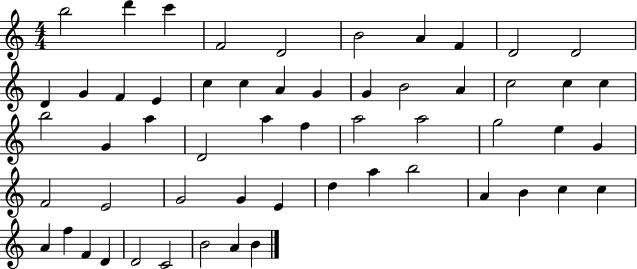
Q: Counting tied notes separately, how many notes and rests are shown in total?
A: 56